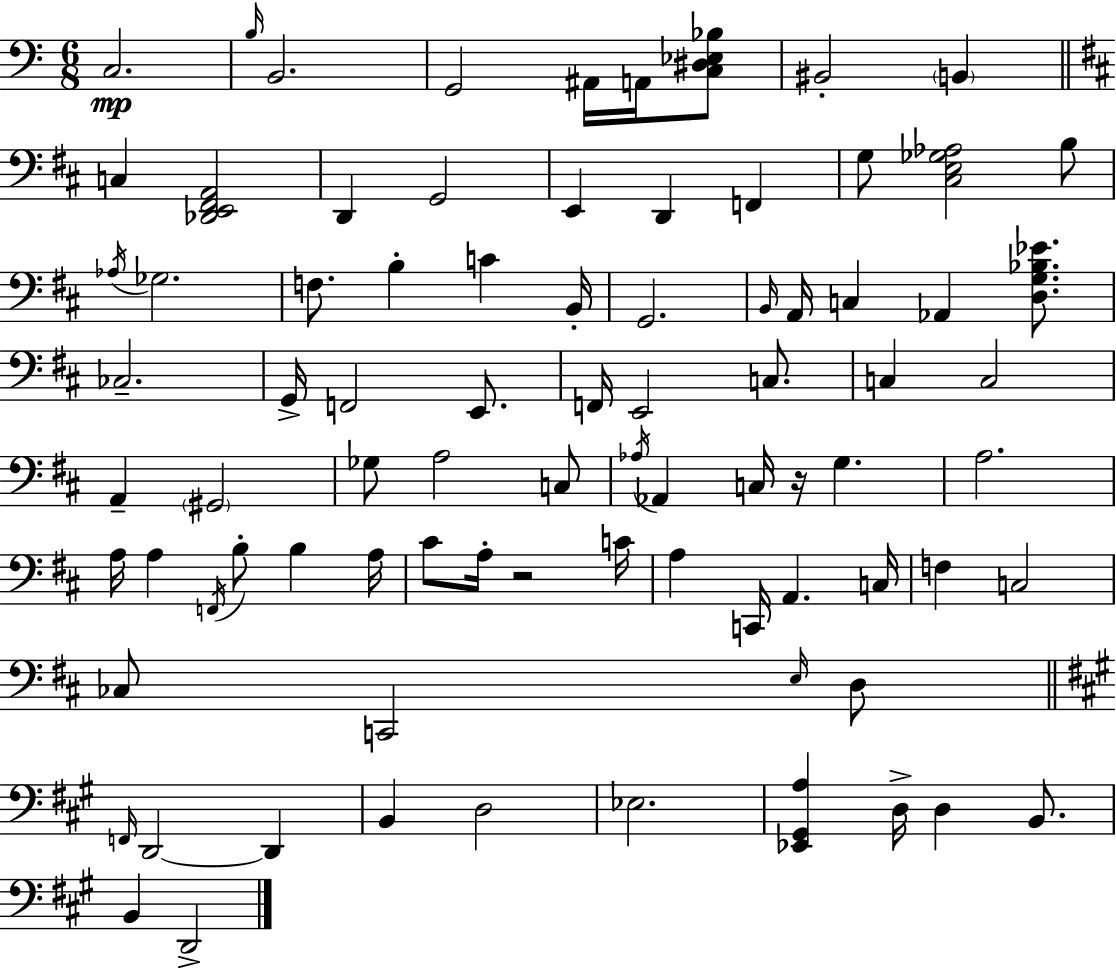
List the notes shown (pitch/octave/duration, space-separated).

C3/h. {B3/s} B2/h. G2/h A#2/s A2/s [C3,D#3,Eb3,Bb3]/e B#2/h B2/q C3/q [Db2,E2,F#2,A2]/h D2/q G2/h E2/q D2/q F2/q G3/e [C#3,E3,Gb3,Ab3]/h B3/e {Ab3/s} Gb3/h. F3/e. B3/q C4/q B2/s G2/h. {B2/s} A2/s C3/q Ab2/q [D3,G3,Bb3,Eb4]/e. Cb3/h. G2/s F2/h E2/e. F2/s E2/h C3/e. C3/q C3/h A2/q G#2/h Gb3/e A3/h C3/e {Ab3/s} Ab2/q C3/s R/s G3/q. A3/h. A3/s A3/q {F2/s} B3/e B3/q A3/s C#4/e A3/s R/h C4/s A3/q C2/s A2/q. C3/s F3/q C3/h Cb3/e C2/h {E3/s} D3/e {F2/s} D2/h D2/q B2/q D3/h Eb3/h. [Eb2,G#2,A3]/q D3/s D3/q B2/e. B2/q D2/h